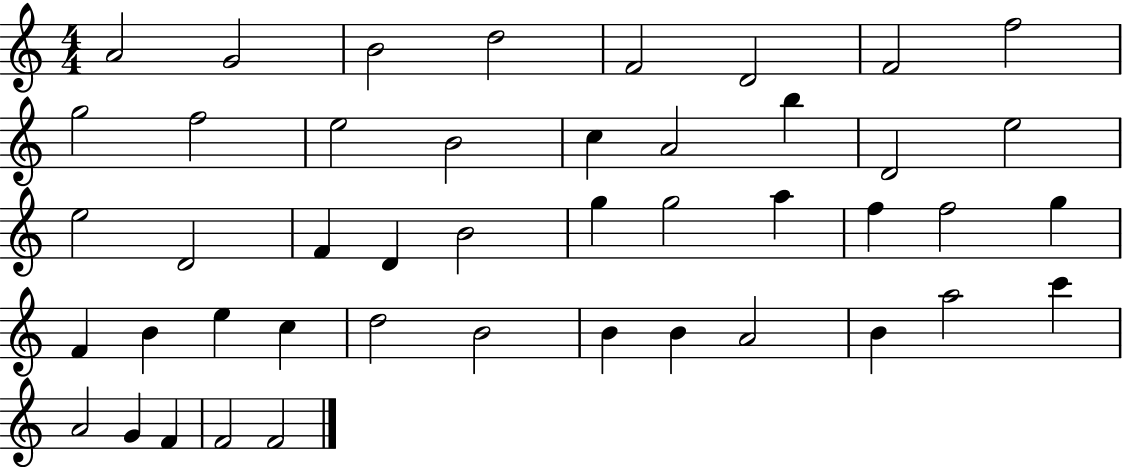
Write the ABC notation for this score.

X:1
T:
M:4/4
L:1/8
K:C
A4 G4 | B4 d4 | F4 D4 | F4 f4 |
g4 f4 | e4 B4 | c2 A4 b2 | D4 e4 |
e4 D4 | F2 D2 B4 | g2 g4 a2 | f2 f4 g2 |
F2 B2 e2 c2 | d4 B4 | B2 B2 A4 | B2 a4 c'2 |
A4 G2 F2 | F4 F4 |]